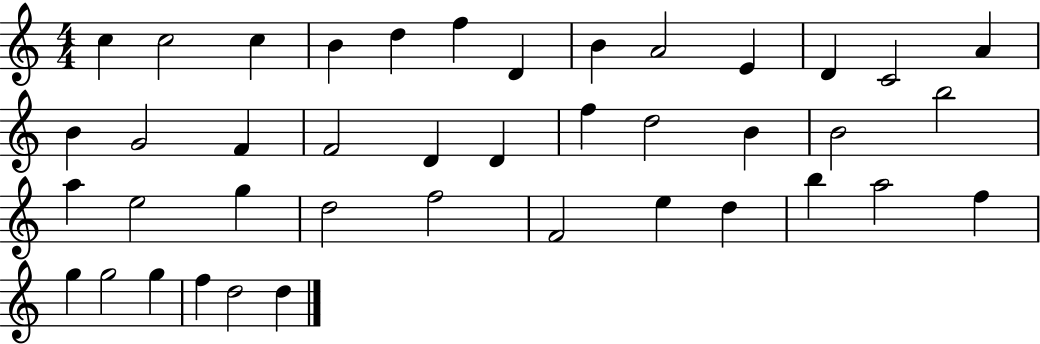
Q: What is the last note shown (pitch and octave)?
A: D5